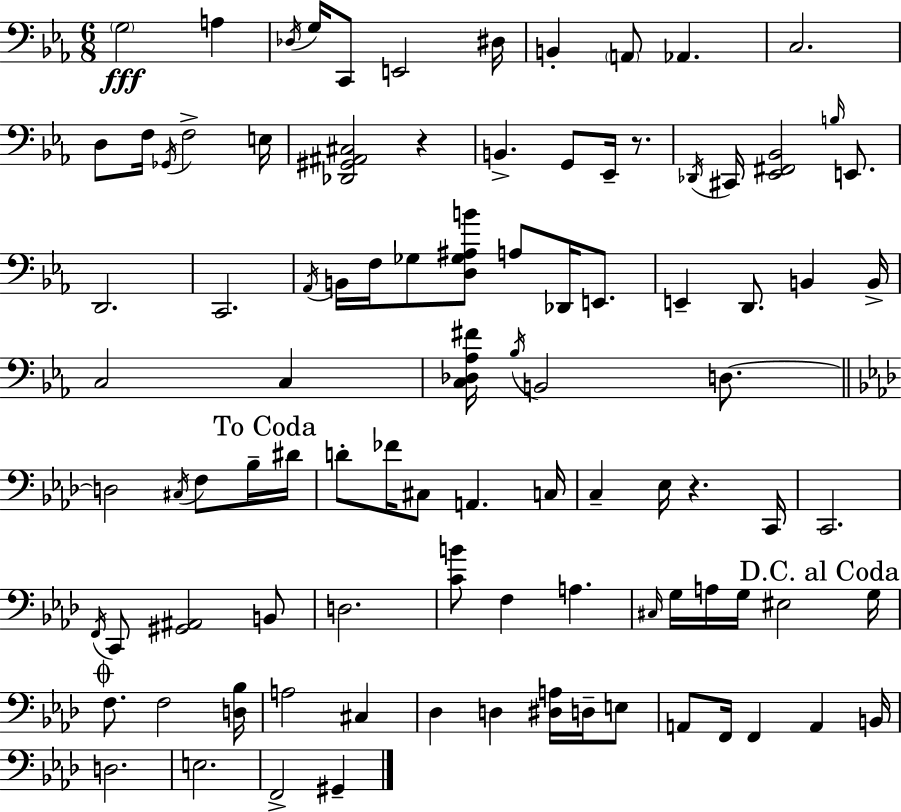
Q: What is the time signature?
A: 6/8